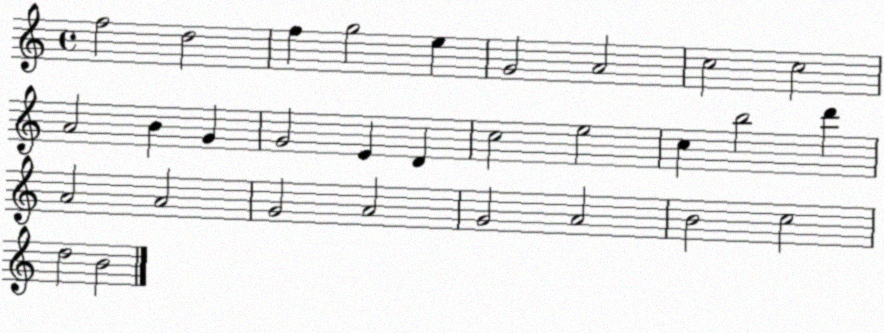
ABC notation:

X:1
T:
M:C
L:1/8
K:C
f4 d4 | f2 g4 e2 | G4 A4 | c4 c4 |
A4 B2 G2 | G4 E2 D2 | c4 e4 | c2 b4 d'2 |
A4 A4 | G4 A4 | G4 A4 | B4 c4 |
d4 B4 |]